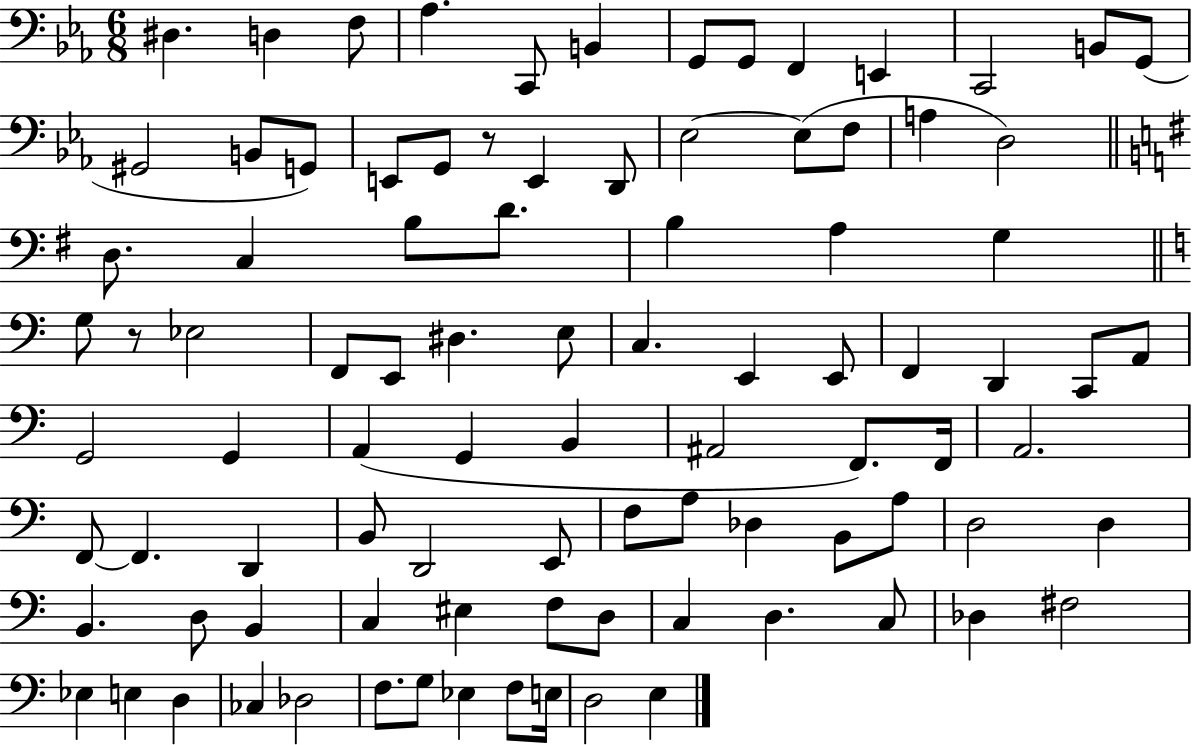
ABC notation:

X:1
T:
M:6/8
L:1/8
K:Eb clef=bass
^D,3 =D,2 F, | A,3 C,, =B,,2 | G,, G,, F,,2 =E,,2 | C,,4 =B,, (G,, |
^G,,4 =B,, =G,,) | =E,, G,, z =E,,2 D,, | E,4- (E, F, | =A,2 D,4) ||
K:Em clef=bass
D,3/2 C,2 B, D3/2 | B,2 A,2 G,2 ||
K:Am clef=bass
G, z _E,4 | F,, E,, ^D,3 E, | C,3 E,,2 E,, | F,,2 D,,2 C,, A,, |
G,,4 G,,2 | (A,,2 G,,2 B,,2 | ^A,,4 F,,3/2) F,,/2 | A,,6 |
F,,- F,,3 D,,2 | B,, D,,4 E,, | F, A, _D,2 B,, A, | D,4 D,2 |
B,,3 D, B,,2 | C,2 ^E,2 F, D, | C,2 D,3 C, | _D,2 ^F,4 |
_E,2 =E,2 D,2 | _C,2 _D,4 | F,3/2 G, _E,2 F, =E,/2 | D,4 E,2 |]